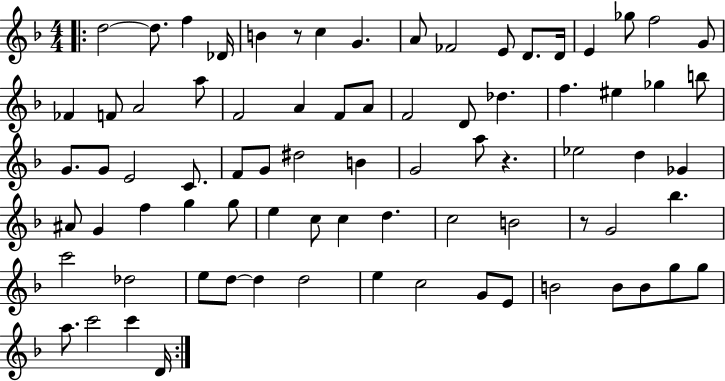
D5/h D5/e. F5/q Db4/s B4/q R/e C5/q G4/q. A4/e Fb4/h E4/e D4/e. D4/s E4/q Gb5/e F5/h G4/e Fb4/q F4/e A4/h A5/e F4/h A4/q F4/e A4/e F4/h D4/e Db5/q. F5/q. E#5/q Gb5/q B5/e G4/e. G4/e E4/h C4/e. F4/e G4/e D#5/h B4/q G4/h A5/e R/q. Eb5/h D5/q Gb4/q A#4/e G4/q F5/q G5/q G5/e E5/q C5/e C5/q D5/q. C5/h B4/h R/e G4/h Bb5/q. C6/h Db5/h E5/e D5/e D5/q D5/h E5/q C5/h G4/e E4/e B4/h B4/e B4/e G5/e G5/e A5/e. C6/h C6/q D4/s